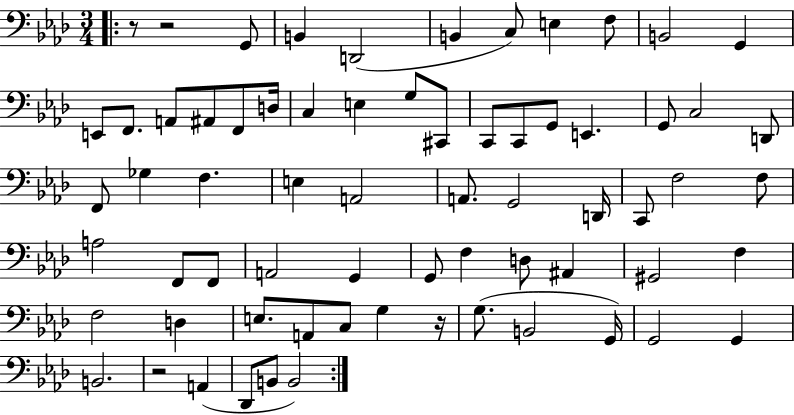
R/e R/h G2/e B2/q D2/h B2/q C3/e E3/q F3/e B2/h G2/q E2/e F2/e. A2/e A#2/e F2/e D3/s C3/q E3/q G3/e C#2/e C2/e C2/e G2/e E2/q. G2/e C3/h D2/e F2/e Gb3/q F3/q. E3/q A2/h A2/e. G2/h D2/s C2/e F3/h F3/e A3/h F2/e F2/e A2/h G2/q G2/e F3/q D3/e A#2/q G#2/h F3/q F3/h D3/q E3/e. A2/e C3/e G3/q R/s G3/e. B2/h G2/s G2/h G2/q B2/h. R/h A2/q Db2/e B2/e B2/h